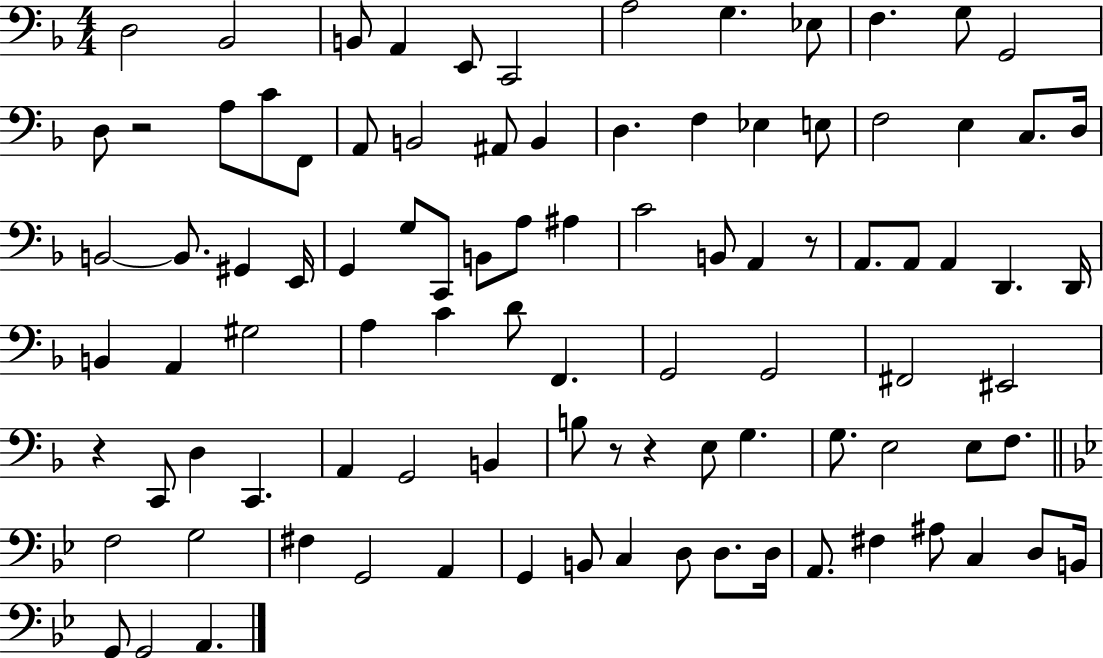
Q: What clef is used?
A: bass